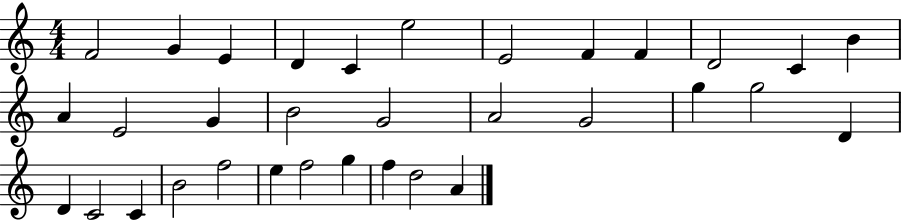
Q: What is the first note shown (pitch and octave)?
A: F4